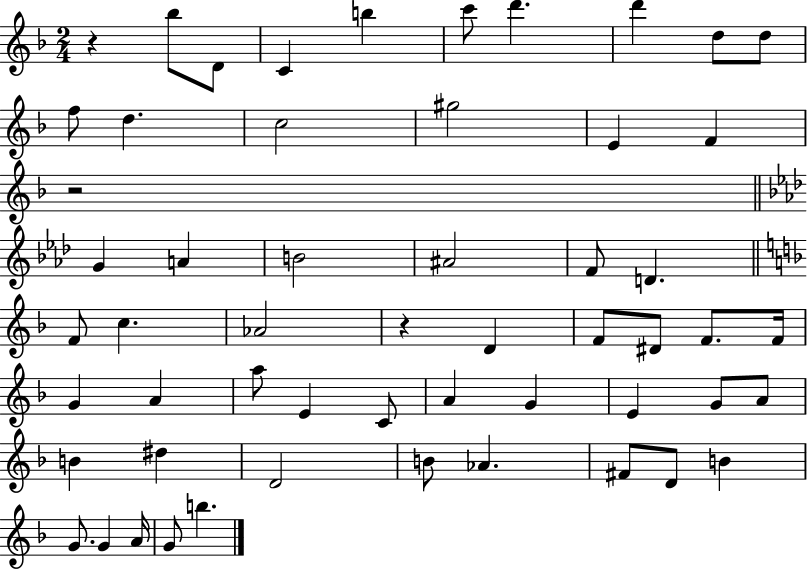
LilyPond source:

{
  \clef treble
  \numericTimeSignature
  \time 2/4
  \key f \major
  r4 bes''8 d'8 | c'4 b''4 | c'''8 d'''4. | d'''4 d''8 d''8 | \break f''8 d''4. | c''2 | gis''2 | e'4 f'4 | \break r2 | \bar "||" \break \key f \minor g'4 a'4 | b'2 | ais'2 | f'8 d'4. | \break \bar "||" \break \key f \major f'8 c''4. | aes'2 | r4 d'4 | f'8 dis'8 f'8. f'16 | \break g'4 a'4 | a''8 e'4 c'8 | a'4 g'4 | e'4 g'8 a'8 | \break b'4 dis''4 | d'2 | b'8 aes'4. | fis'8 d'8 b'4 | \break g'8. g'4 a'16 | g'8 b''4. | \bar "|."
}